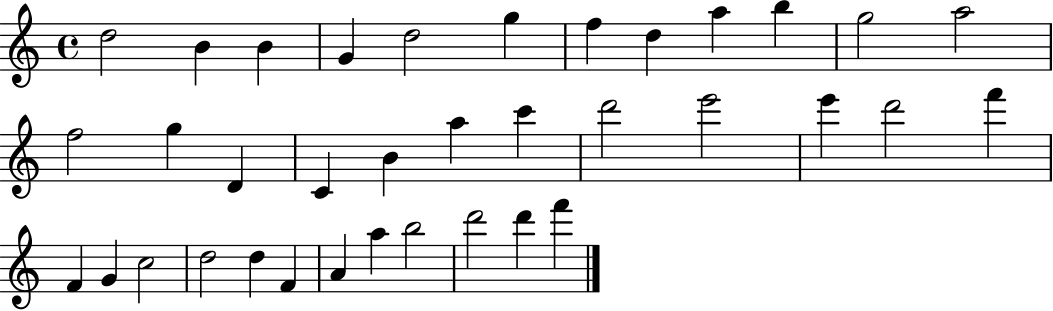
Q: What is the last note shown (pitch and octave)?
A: F6